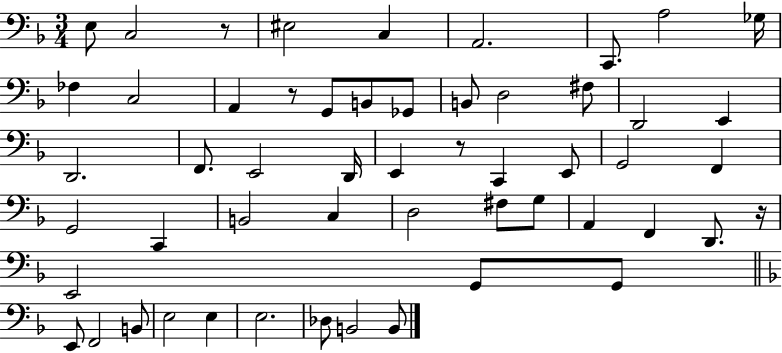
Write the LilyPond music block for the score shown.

{
  \clef bass
  \numericTimeSignature
  \time 3/4
  \key f \major
  e8 c2 r8 | eis2 c4 | a,2. | c,8. a2 ges16 | \break fes4 c2 | a,4 r8 g,8 b,8 ges,8 | b,8 d2 fis8 | d,2 e,4 | \break d,2. | f,8. e,2 d,16 | e,4 r8 c,4 e,8 | g,2 f,4 | \break g,2 c,4 | b,2 c4 | d2 fis8 g8 | a,4 f,4 d,8. r16 | \break e,2 g,8 g,8 | \bar "||" \break \key f \major e,8 f,2 b,8 | e2 e4 | e2. | des8 b,2 b,8 | \break \bar "|."
}